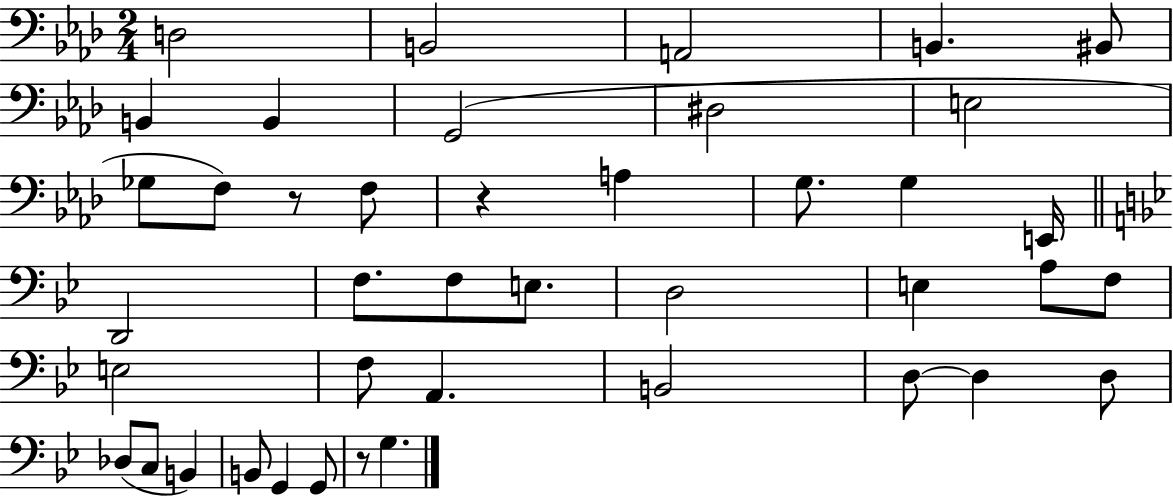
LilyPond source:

{
  \clef bass
  \numericTimeSignature
  \time 2/4
  \key aes \major
  d2 | b,2 | a,2 | b,4. bis,8 | \break b,4 b,4 | g,2( | dis2 | e2 | \break ges8 f8) r8 f8 | r4 a4 | g8. g4 e,16 | \bar "||" \break \key bes \major d,2 | f8. f8 e8. | d2 | e4 a8 f8 | \break e2 | f8 a,4. | b,2 | d8~ d4 d8 | \break des8( c8 b,4) | b,8 g,4 g,8 | r8 g4. | \bar "|."
}